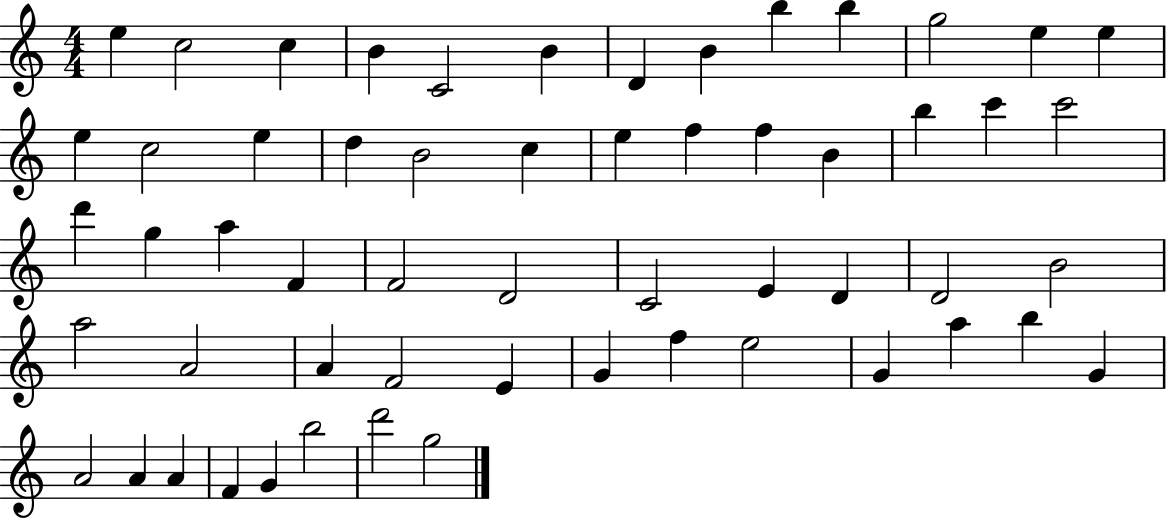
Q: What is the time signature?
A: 4/4